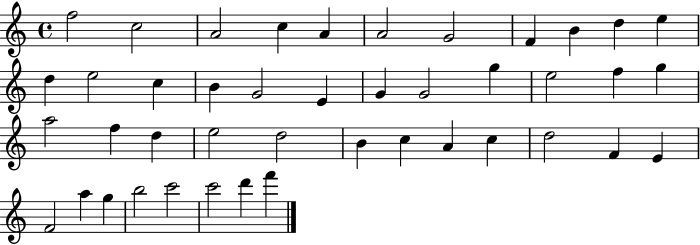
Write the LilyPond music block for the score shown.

{
  \clef treble
  \time 4/4
  \defaultTimeSignature
  \key c \major
  f''2 c''2 | a'2 c''4 a'4 | a'2 g'2 | f'4 b'4 d''4 e''4 | \break d''4 e''2 c''4 | b'4 g'2 e'4 | g'4 g'2 g''4 | e''2 f''4 g''4 | \break a''2 f''4 d''4 | e''2 d''2 | b'4 c''4 a'4 c''4 | d''2 f'4 e'4 | \break f'2 a''4 g''4 | b''2 c'''2 | c'''2 d'''4 f'''4 | \bar "|."
}